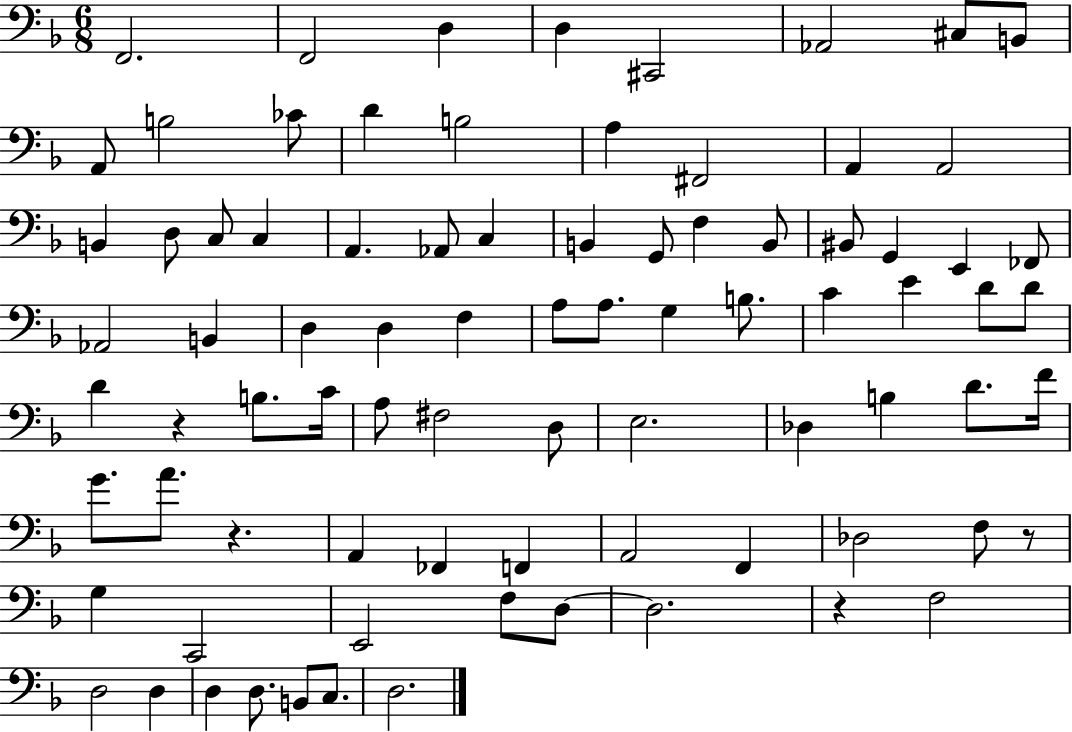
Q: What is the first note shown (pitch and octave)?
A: F2